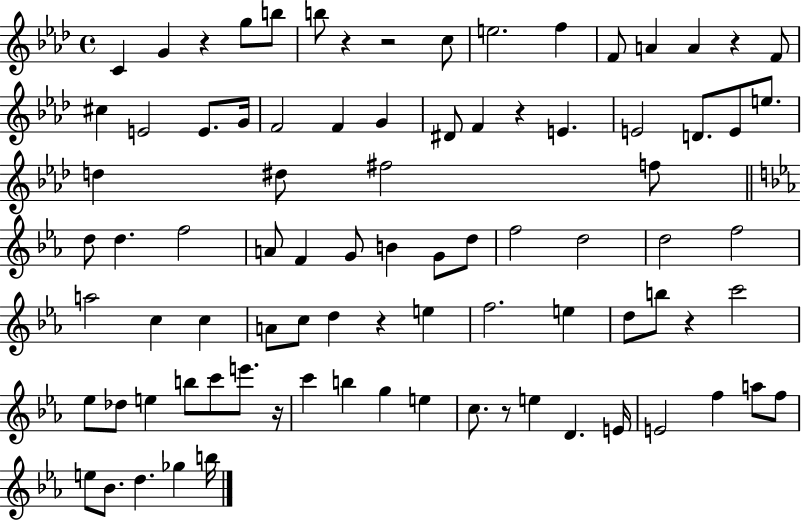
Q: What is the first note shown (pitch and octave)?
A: C4